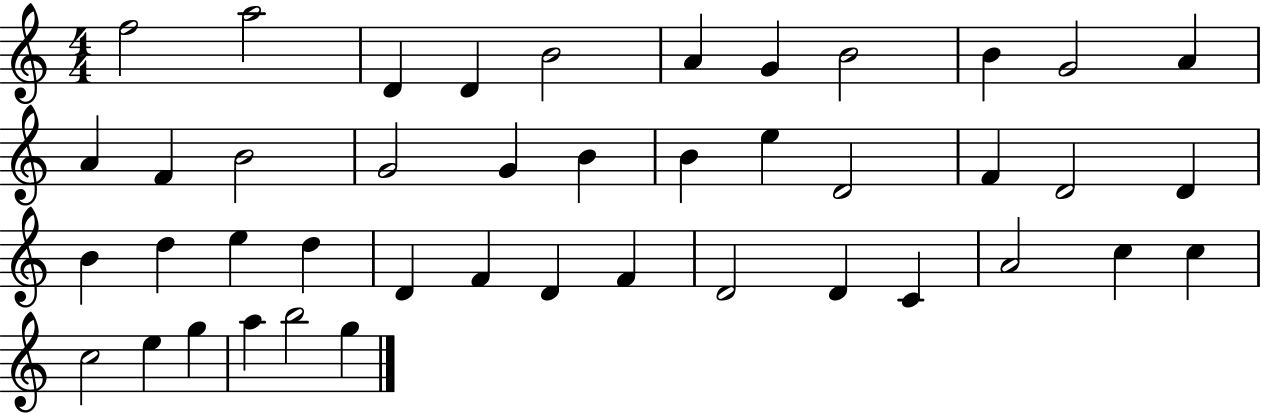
X:1
T:
M:4/4
L:1/8
K:C
f4 a4 | D2 D2 B4 | A2 G2 B4 | B2 G4 A2 |
A2 F2 B4 | G4 G2 B2 | B2 e2 D4 | F2 D4 D2 |
B2 d2 e2 d2 | D2 F2 D2 F2 | D4 D2 C2 | A4 c2 c2 |
c4 e2 g2 | a2 b4 g2 |]